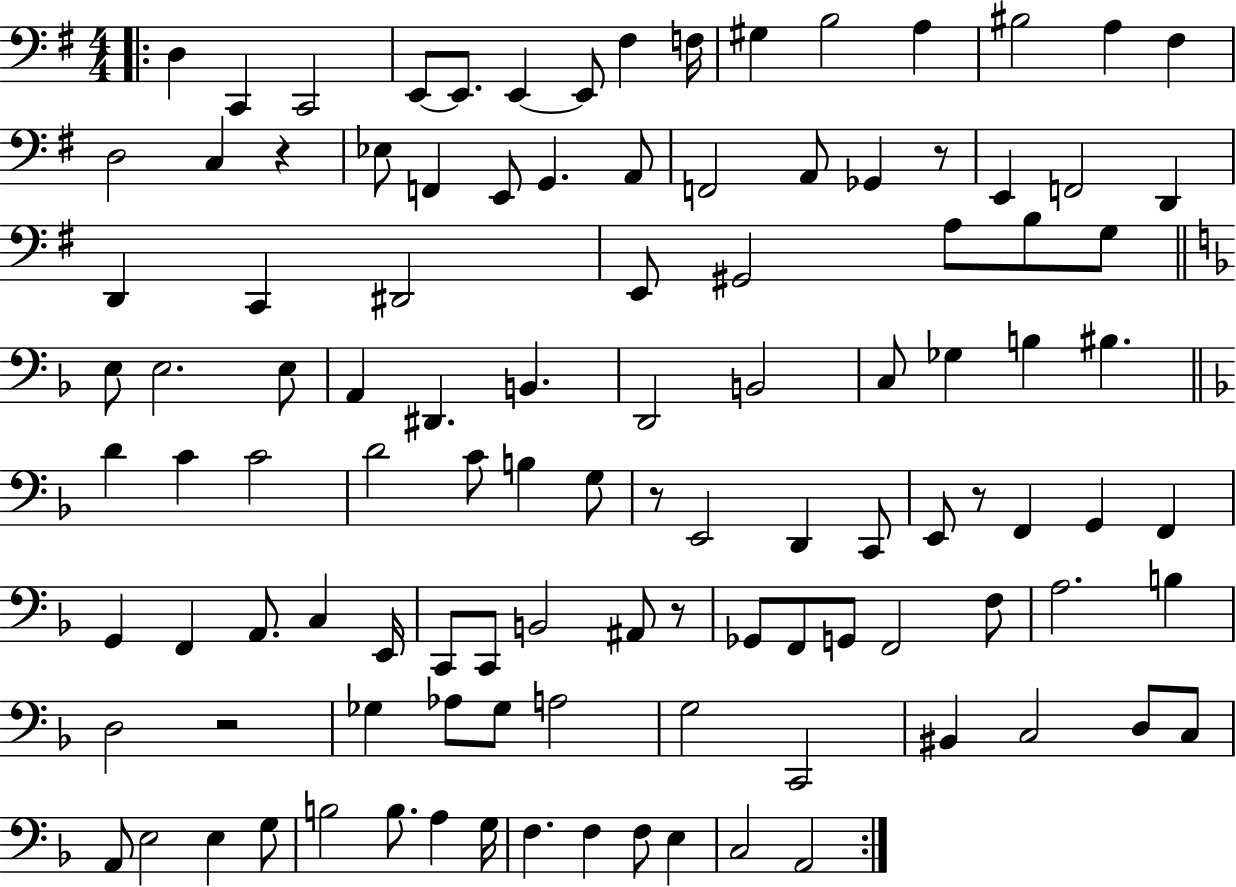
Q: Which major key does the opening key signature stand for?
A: G major